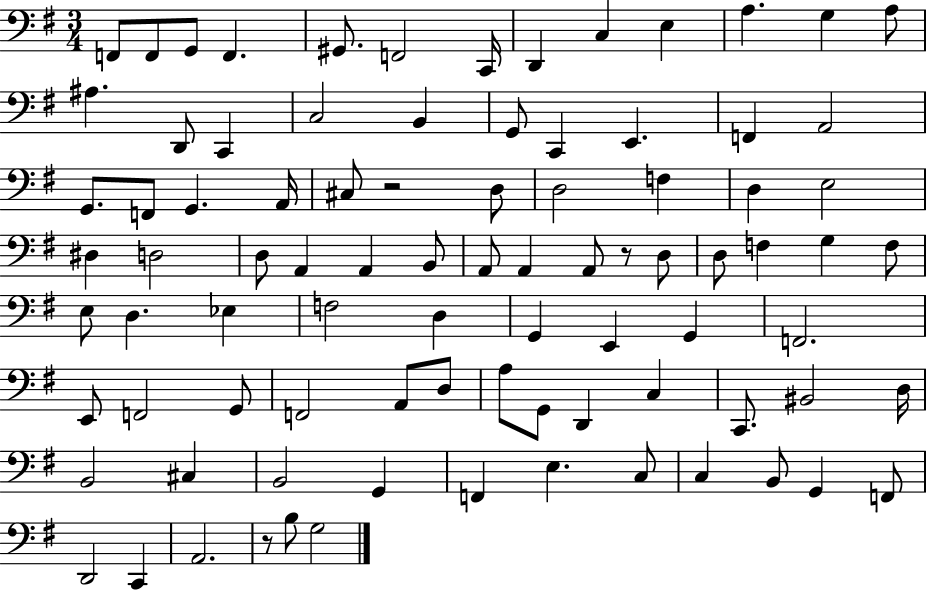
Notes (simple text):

F2/e F2/e G2/e F2/q. G#2/e. F2/h C2/s D2/q C3/q E3/q A3/q. G3/q A3/e A#3/q. D2/e C2/q C3/h B2/q G2/e C2/q E2/q. F2/q A2/h G2/e. F2/e G2/q. A2/s C#3/e R/h D3/e D3/h F3/q D3/q E3/h D#3/q D3/h D3/e A2/q A2/q B2/e A2/e A2/q A2/e R/e D3/e D3/e F3/q G3/q F3/e E3/e D3/q. Eb3/q F3/h D3/q G2/q E2/q G2/q F2/h. E2/e F2/h G2/e F2/h A2/e D3/e A3/e G2/e D2/q C3/q C2/e. B#2/h D3/s B2/h C#3/q B2/h G2/q F2/q E3/q. C3/e C3/q B2/e G2/q F2/e D2/h C2/q A2/h. R/e B3/e G3/h